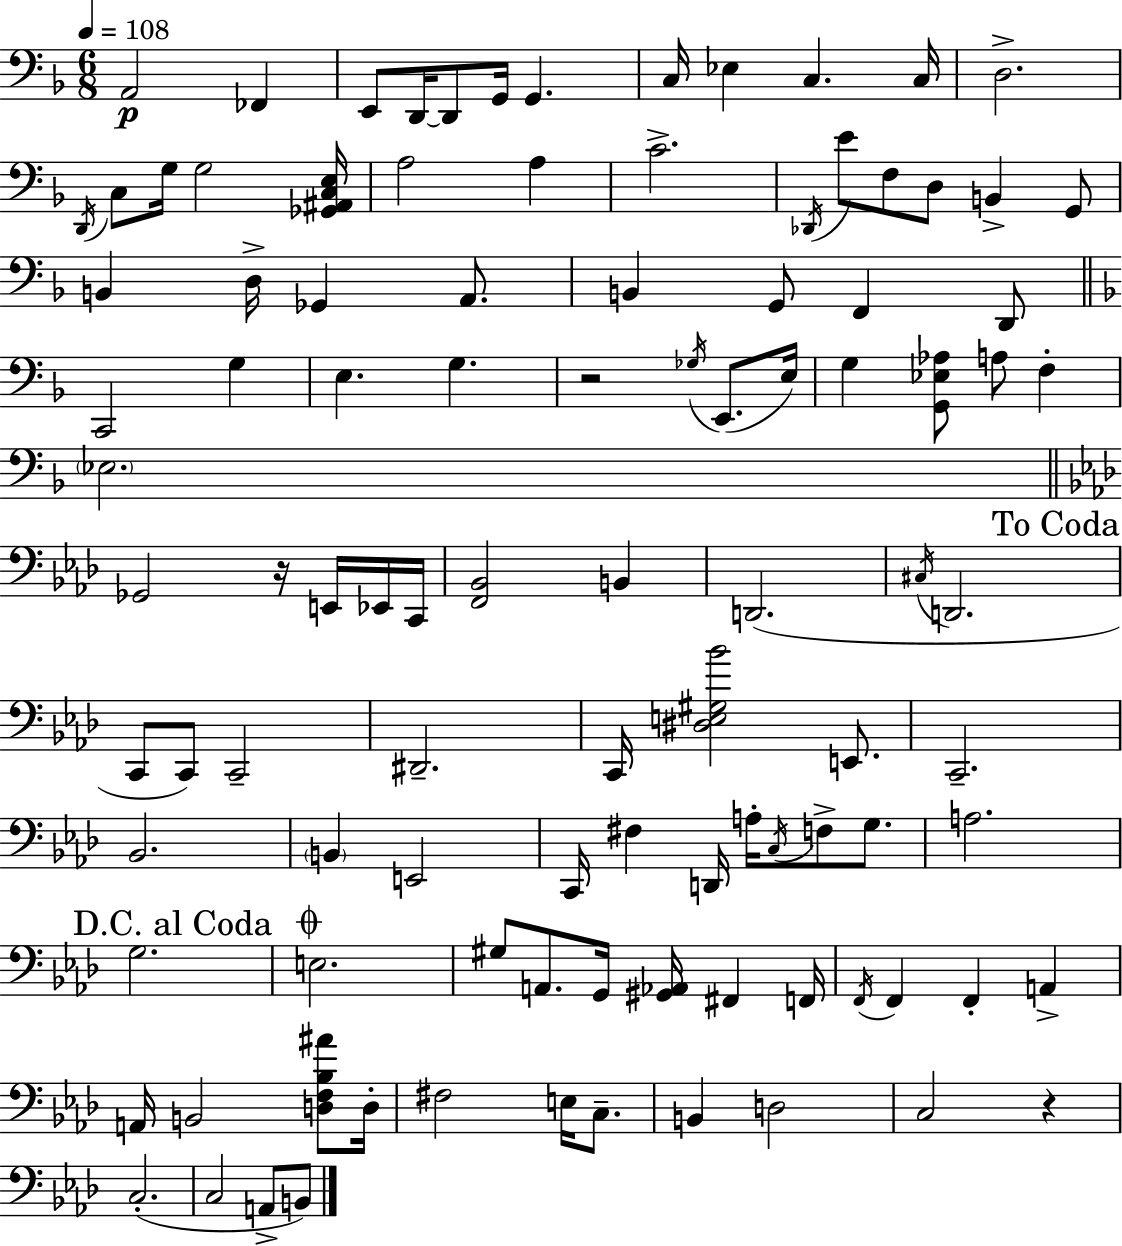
X:1
T:
M:6/8
L:1/8
Q:1/4=108
K:Dm clef=bass
!p!A,,4 _F,,2 | E,, D,,/2- D,, G,,/2 G,,3 | C,/2 _E,2 C,3 C,/2 | !accent!D,6 |
{/D,,/2} C, G,/2 G,4 [_G,,^A,,C,E,]/2 | A,4 A,2 | !accent!C6 | {/_D,,/2} E F, =D, !accent!=B,,2 G,, |
=B,,2 !accent!D,/2 _G,,2 A,,3/2 | =B,,2 G,, F,,2 D,, ||
K:Dm clef=bass
C,,4 G,2 | E,3 G,3 | z4 {/_G,/2} (E,,3/2 E,/2) | G,2 [G,,_E,_A,] =A, .F,2 |
_E,6 ||
K:Fm clef=bass
_G,,4 z/2 =E,,/2 _E,,/2 C,,/2 | [F,,B,,]4 =B,,2 | (=D,,6 | {/^C,/2} =D,,6 "^To Coda"|
C,, C,,) !tenuto!C,,4 | !tenuto!^D,,6 | C,,/2 [^D,=E,^G,B]4 =E,,3/2 | !tenuto!C,,6 |
B,,6 | =B,,2 =E,,4 | C,,/2 ^F,2 =D,,/2 .=A,/2 {/C,/2} !accent!=F, G,3/2 | =A,6 |
G,6 "^D.C. al Coda"| !coda!=E,6 | ^G, =A,,3/2 =G,,/2 [^G,,_A,,]/2 ^F,,2 =F,,/2 | {/F,,/2} F,,2 .F,,2 !accent!=A,,2 |
=A,,/2 =B,,4 [=D,F,_B,^A] .=D,/2 | ^F,4 =E,/2 !tenuto!C,3/2 | =B,,2 =D,4 | C,4 z2 |
(.C,6 | C,4 !accent!=A,, =B,,) |]